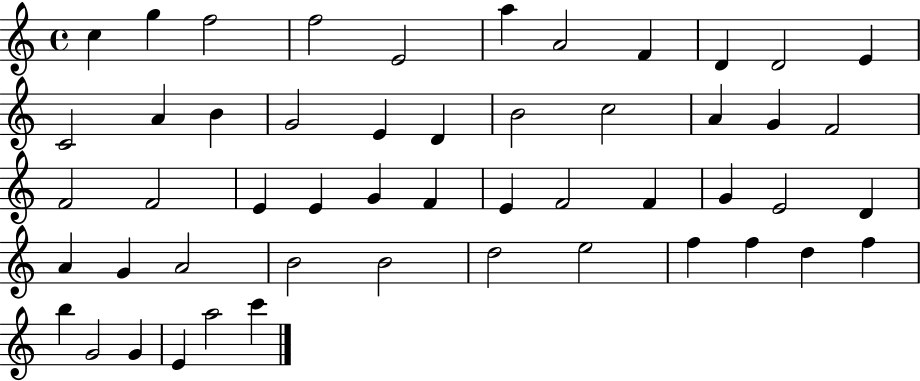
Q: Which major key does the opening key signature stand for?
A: C major